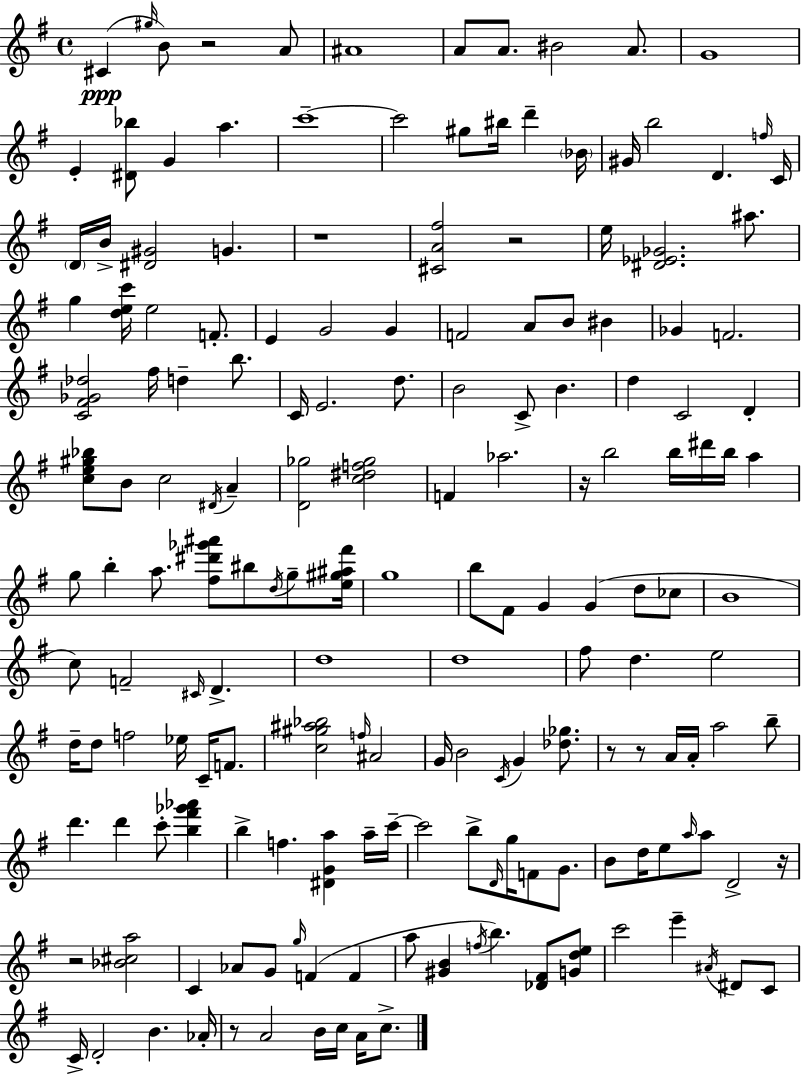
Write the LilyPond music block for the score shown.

{
  \clef treble
  \time 4/4
  \defaultTimeSignature
  \key g \major
  cis'4(\ppp \grace { gis''16 } b'8) r2 a'8 | ais'1 | a'8 a'8. bis'2 a'8. | g'1 | \break e'4-. <dis' bes''>8 g'4 a''4. | c'''1--~ | c'''2 gis''8 bis''16 d'''4-- \parenthesize bes'16 | gis'16 b''2 d'4. \grace { f''16 } c'16 | \break \parenthesize d'16 b'16-> <dis' gis'>2 g'4. | r1 | <cis' a' fis''>2 r2 | e''16 <dis' ees' ges'>2. ais''8. | \break g''4 <d'' e'' c'''>16 e''2 f'8.-. | e'4 g'2 g'4 | f'2 a'8 b'8 bis'4 | ges'4 f'2. | \break <c' fis' ges' des''>2 fis''16 d''4-- b''8. | c'16 e'2. d''8. | b'2 c'8-> b'4. | d''4 c'2 d'4-. | \break <c'' e'' gis'' bes''>8 b'8 c''2 \acciaccatura { dis'16 } a'4-- | <d' ges''>2 <c'' dis'' f'' ges''>2 | f'4 aes''2. | r16 b''2 b''16 dis'''16 b''16 a''4 | \break g''8 b''4-. a''8. <fis'' dis''' ges''' ais'''>8 bis''8 \acciaccatura { d''16 } g''8-- <e'' gis'' ais'' fis'''>16 | g''1 | b''8 fis'8 g'4 g'4( d''8 ces''8 | b'1 | \break c''8) f'2-- \grace { cis'16 } d'4.-> | d''1 | d''1 | fis''8 d''4. e''2 | \break d''16-- d''8 f''2 ees''16 c'16-- f'8. | <c'' gis'' ais'' bes''>2 \grace { f''16 } ais'2 | g'16 b'2 \acciaccatura { c'16 } g'4 <des'' ges''>8. | r8 r8 a'16 a'16-. a''2 b''8-- | \break d'''4. d'''4 c'''8-. <b'' fis''' ges''' aes'''>4 | b''4-> f''4. <dis' g' a''>4 a''16-- c'''16--~ | c'''2 b''8-> \grace { d'16 } g''16 f'8 g'8. | b'8 d''16 e''8 \grace { a''16 } a''8 d'2-> r16 | \break r2 <bes' cis'' a''>2 | c'4 aes'8 g'8 \grace { g''16 }( f'4 f'4 | a''8 <gis' b'>4 \acciaccatura { f''16 }) b''4. <des' fis'>8 <g' d'' e''>8 | c'''2 e'''4-- \acciaccatura { ais'16 } dis'8 c'8 | \break c'16-> d'2-. b'4. aes'16-. | r8 a'2 b'16 c''16 a'16 c''8.-> | \bar "|."
}